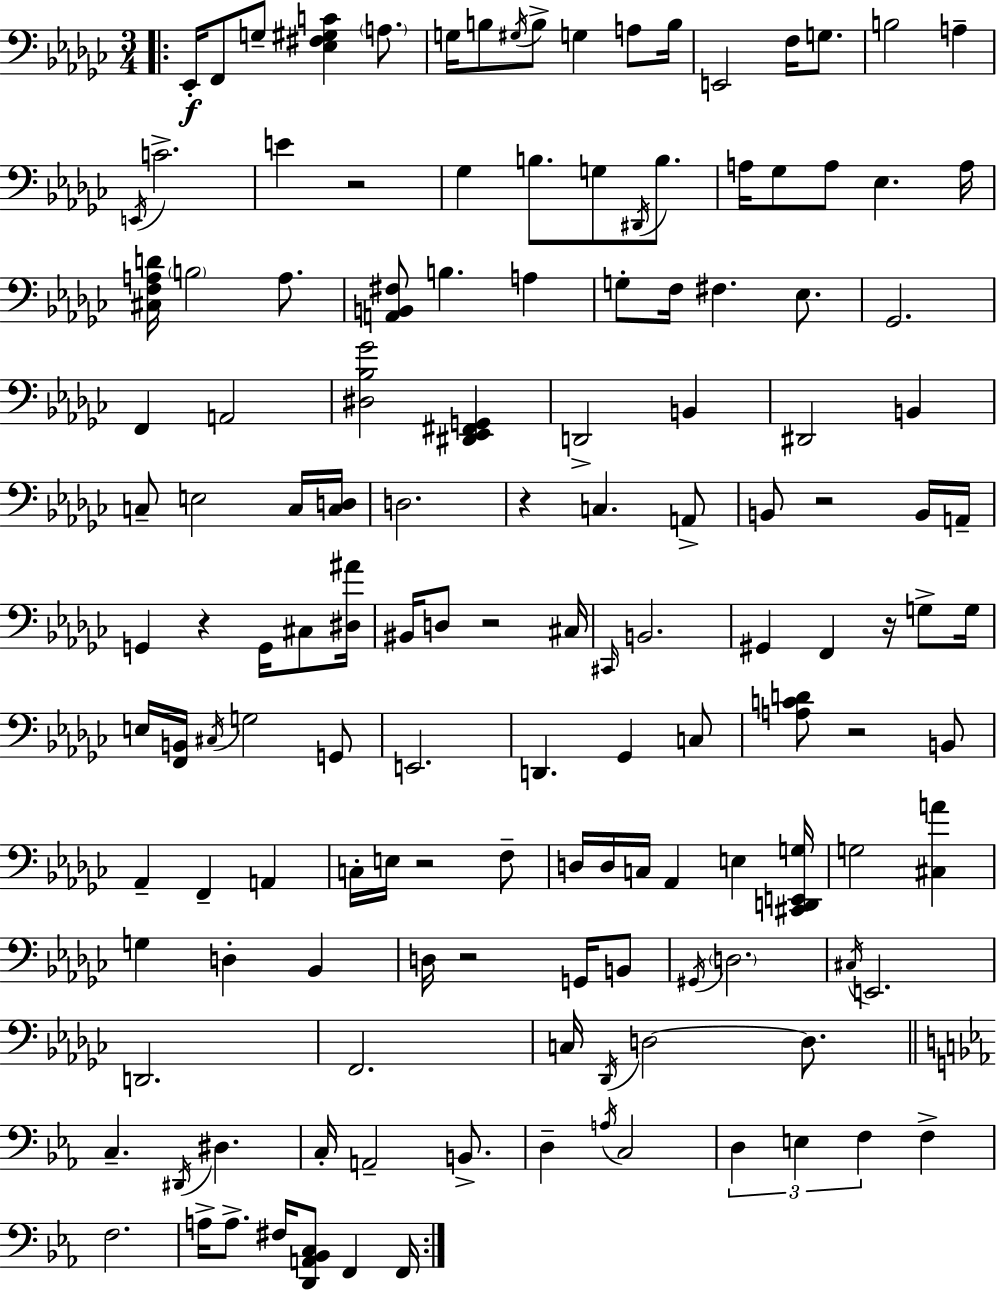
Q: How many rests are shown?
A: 9